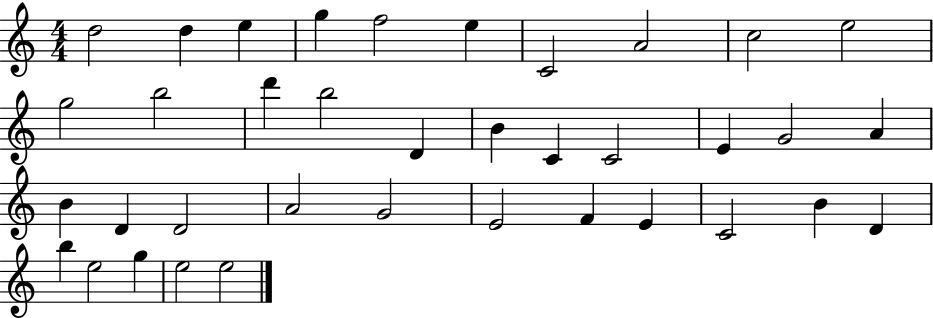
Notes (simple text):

D5/h D5/q E5/q G5/q F5/h E5/q C4/h A4/h C5/h E5/h G5/h B5/h D6/q B5/h D4/q B4/q C4/q C4/h E4/q G4/h A4/q B4/q D4/q D4/h A4/h G4/h E4/h F4/q E4/q C4/h B4/q D4/q B5/q E5/h G5/q E5/h E5/h